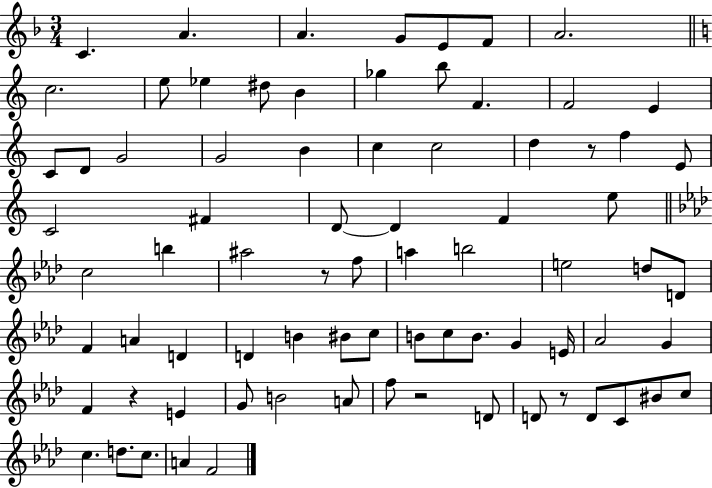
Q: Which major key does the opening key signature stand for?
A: F major